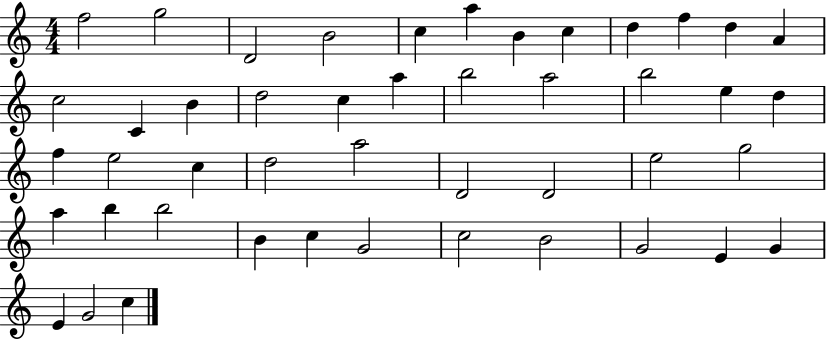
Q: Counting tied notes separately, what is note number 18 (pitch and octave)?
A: A5